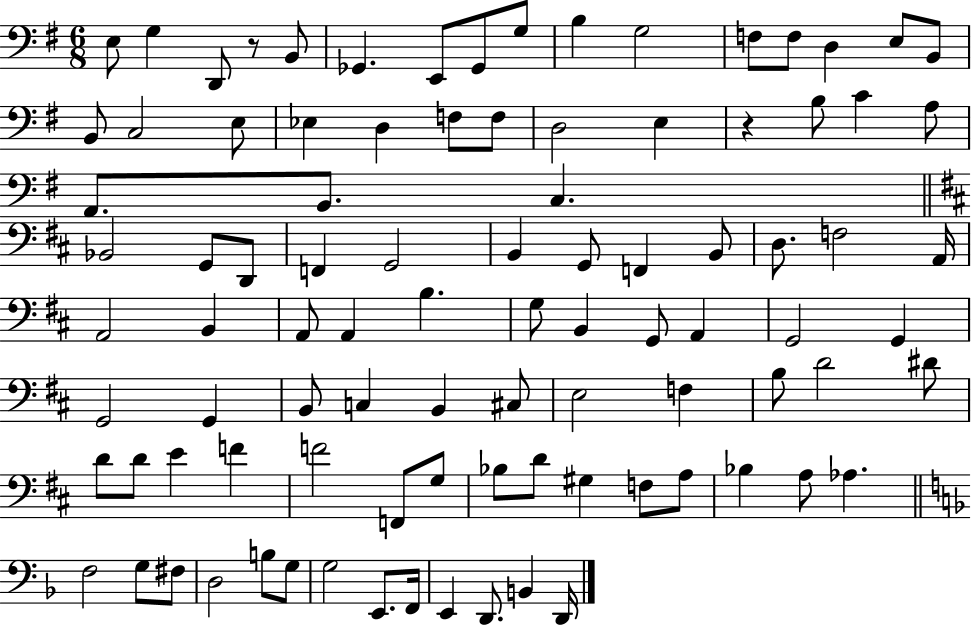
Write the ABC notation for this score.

X:1
T:
M:6/8
L:1/8
K:G clef=bass
E, G,2 D,, z B,, | _G,,3 E,, _G,, =G, | B,2 G,4 | =F, =F, D,2 E, B,, |
B,, C,4 E, | _E,2 D,2 =F, =F, | D,4 E,2 | z2 B, C2 A, |
A,,3/2 B,,3/2 C,3 ||
K:D clef=bass
_B,,4 G,, D,, | =F,,2 G,,4 | B,,2 G,, =F,,2 B,, | D,3/2 =F,4 A,,/2 |
A,,4 B,,2 | A,, A,,2 B,3 | G, B,,2 G,, A,,2 | G,,4 G,,2 |
G,,4 G,,2 | B,, =C,2 B,,2 ^C, | E,4 =F,2 | B, D4 ^D |
D D E2 =F2 | =F4 =F,, G, | _B, D ^G,2 =F, A, | _B,2 A, _A,3 ||
K:F clef=bass
F,4 G, ^F, | D,4 =B, G, | G,4 E,,3/2 F,,/2 | E,,2 D,,3/2 =B,,2 D,,/2 |]